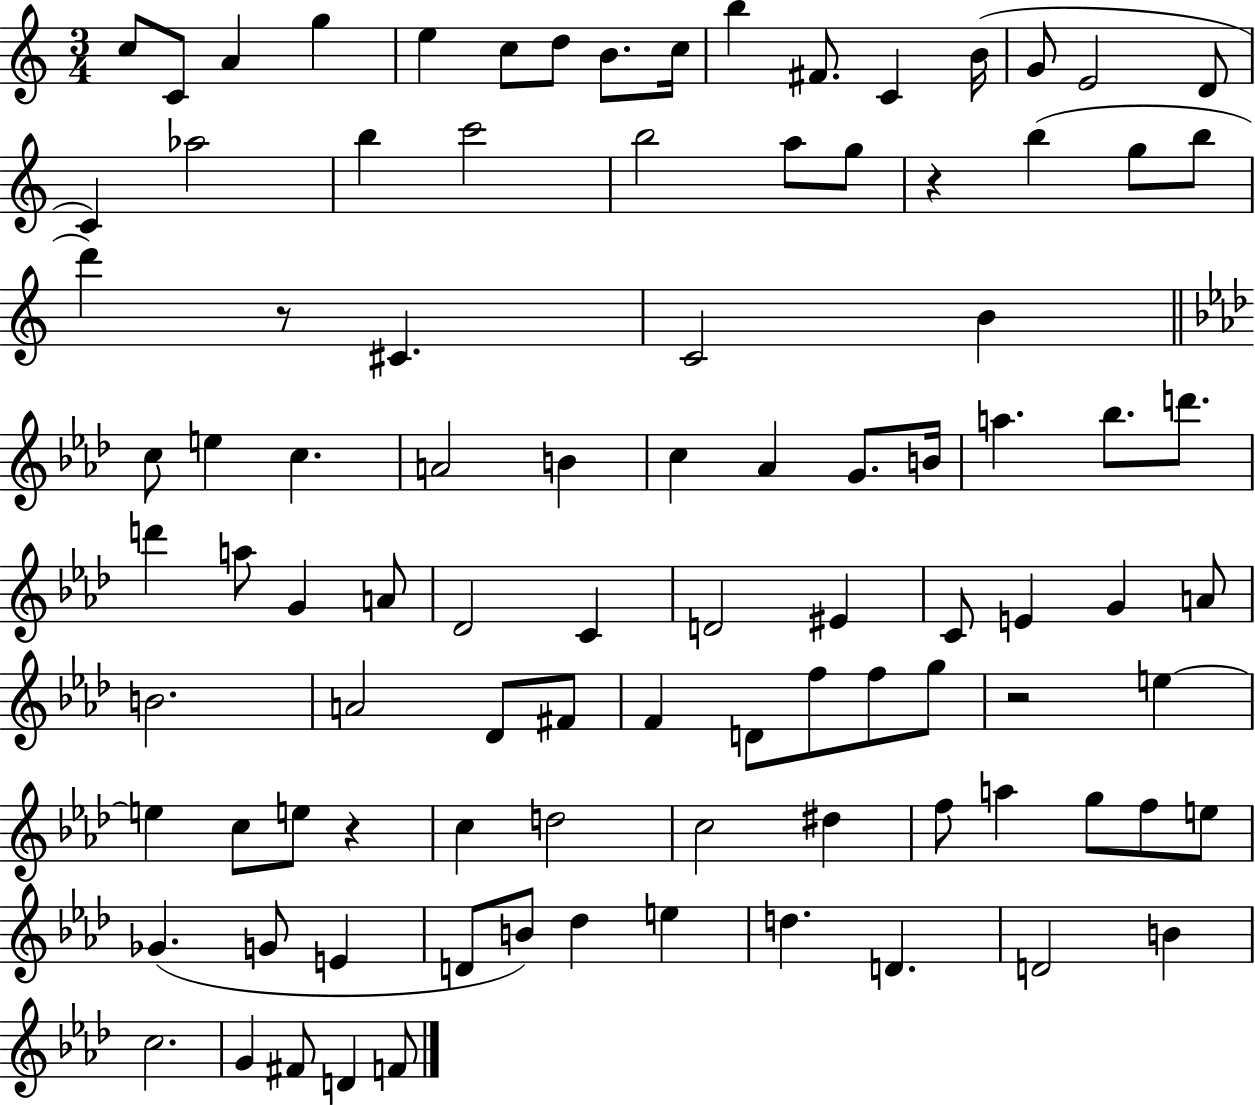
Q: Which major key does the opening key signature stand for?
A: C major